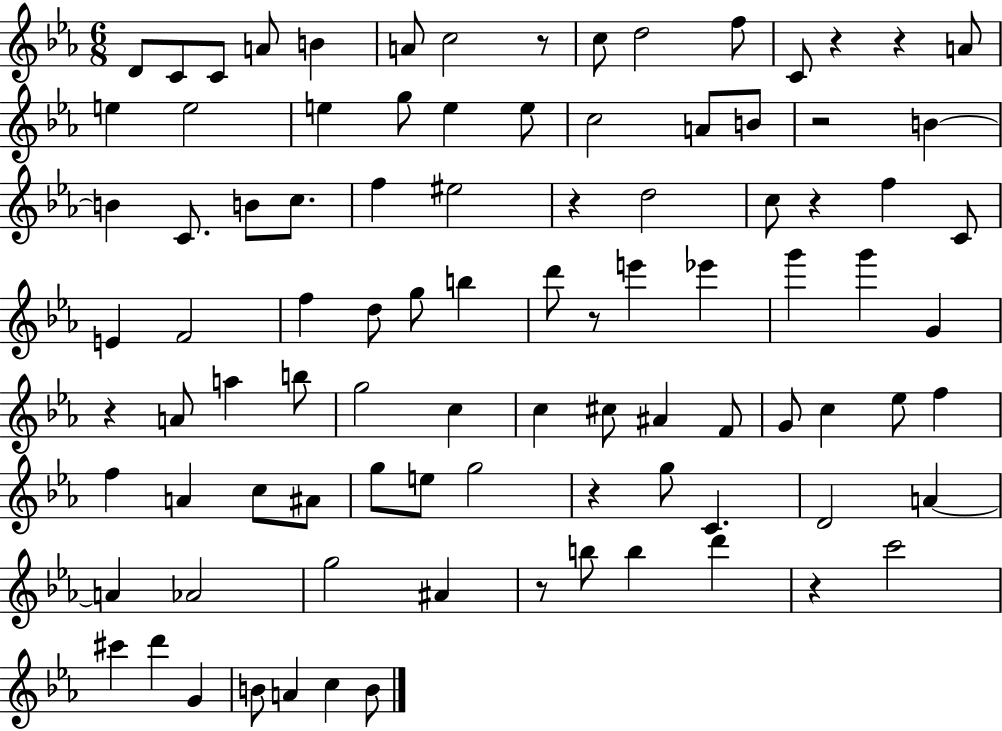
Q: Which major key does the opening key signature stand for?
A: Eb major